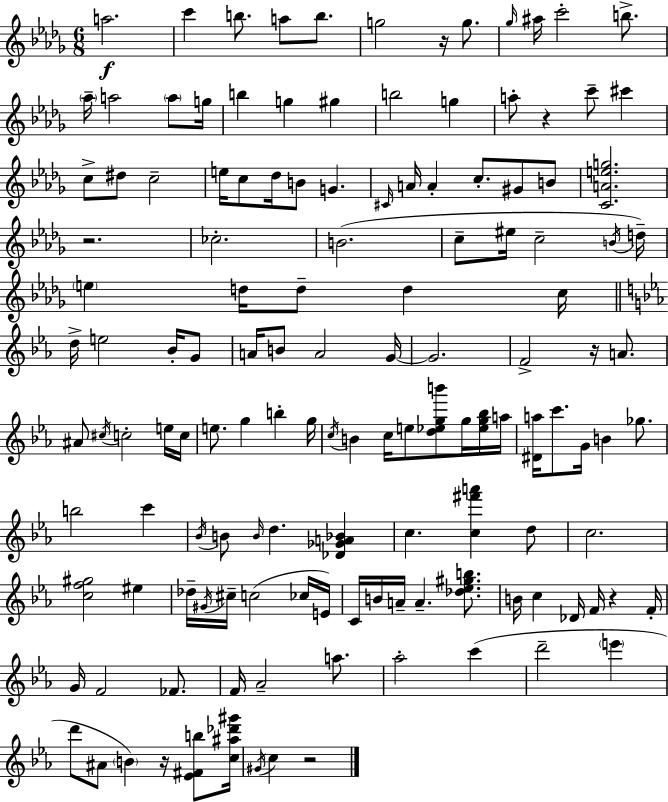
A5/h. C6/q B5/e. A5/e B5/e. G5/h R/s G5/e. {Gb5/s} A#5/s C6/h B5/e. Ab5/s A5/h A5/e G5/s B5/q G5/q G#5/q B5/h G5/q A5/e R/q C6/e C#6/q C5/e D#5/e C5/h E5/s C5/e Db5/s B4/e G4/q. {C#4/s} A4/s A4/q C5/e. G#4/e B4/e [C4,A4,E5,G5]/h. R/h. Cb5/h. B4/h. C5/e E#5/s C5/h {B4/s} D5/s E5/q D5/s D5/e D5/q C5/s D5/s E5/h Bb4/s G4/e A4/s B4/e A4/h G4/s G4/h. F4/h R/s A4/e. A#4/e {C#5/s} C5/h E5/s C5/s E5/e. G5/q B5/q G5/s {C5/s} B4/q C5/s E5/e [D5,Eb5,G5,B6]/e G5/s [Eb5,G5,Bb5]/s A5/s [D#4,A5]/s C6/e. G4/s B4/q Gb5/e. B5/h C6/q {Bb4/s} B4/e {B4/s} D5/q. [Db4,Gb4,A4,Bb4]/q C5/q. [C5,F#6,A6]/q D5/e C5/h. [C5,F5,G#5]/h E#5/q Db5/s {G#4/s} C#5/s C5/h Cb5/s E4/s C4/s B4/s A4/s A4/q. [Db5,Eb5,G#5,B5]/e. B4/s C5/q Db4/s F4/s R/q F4/s G4/s F4/h Fb4/e. F4/s Ab4/h A5/e. Ab5/h C6/q D6/h E6/q D6/e A#4/e B4/q R/s [Eb4,F#4,B5]/e [C5,A#5,Db6,G#6]/s {G#4/s} C5/q R/h